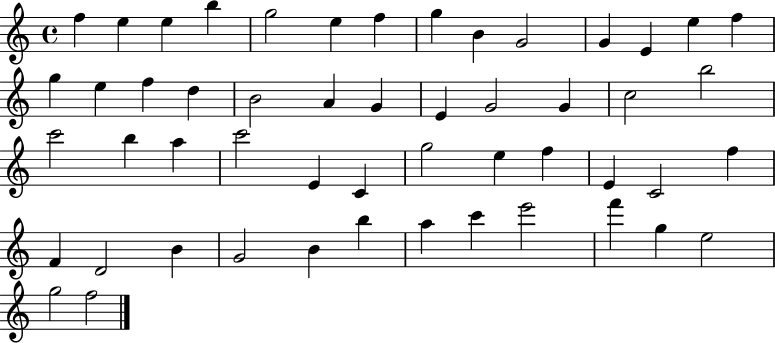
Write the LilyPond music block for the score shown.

{
  \clef treble
  \time 4/4
  \defaultTimeSignature
  \key c \major
  f''4 e''4 e''4 b''4 | g''2 e''4 f''4 | g''4 b'4 g'2 | g'4 e'4 e''4 f''4 | \break g''4 e''4 f''4 d''4 | b'2 a'4 g'4 | e'4 g'2 g'4 | c''2 b''2 | \break c'''2 b''4 a''4 | c'''2 e'4 c'4 | g''2 e''4 f''4 | e'4 c'2 f''4 | \break f'4 d'2 b'4 | g'2 b'4 b''4 | a''4 c'''4 e'''2 | f'''4 g''4 e''2 | \break g''2 f''2 | \bar "|."
}